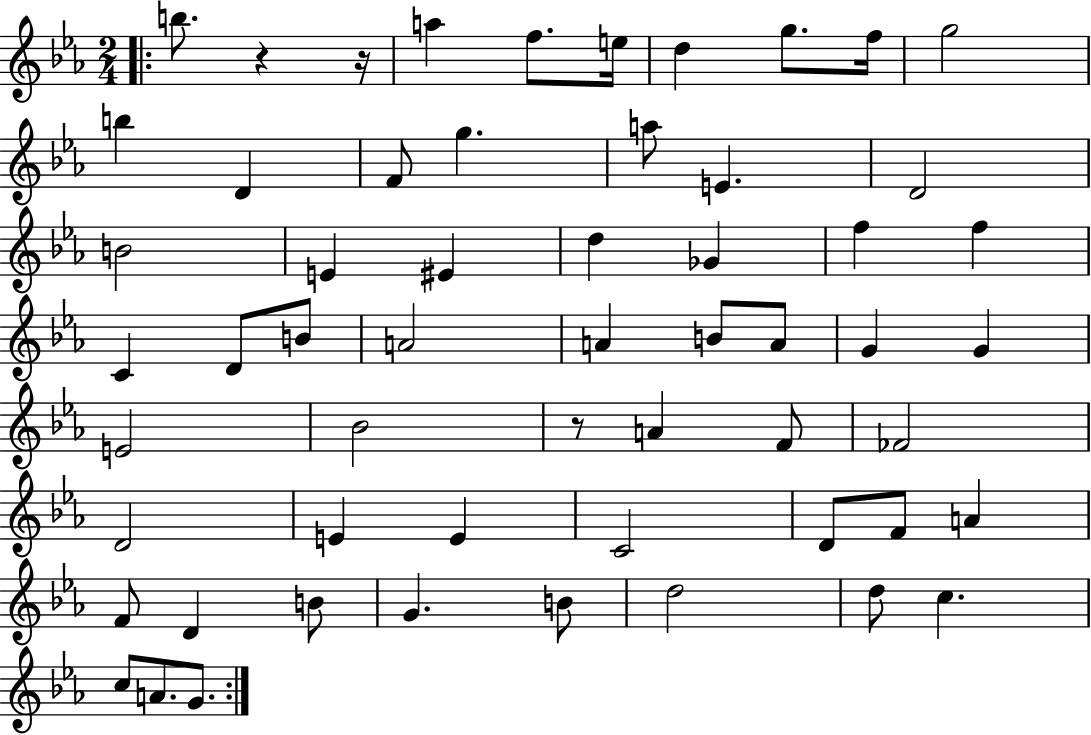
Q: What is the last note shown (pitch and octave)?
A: G4